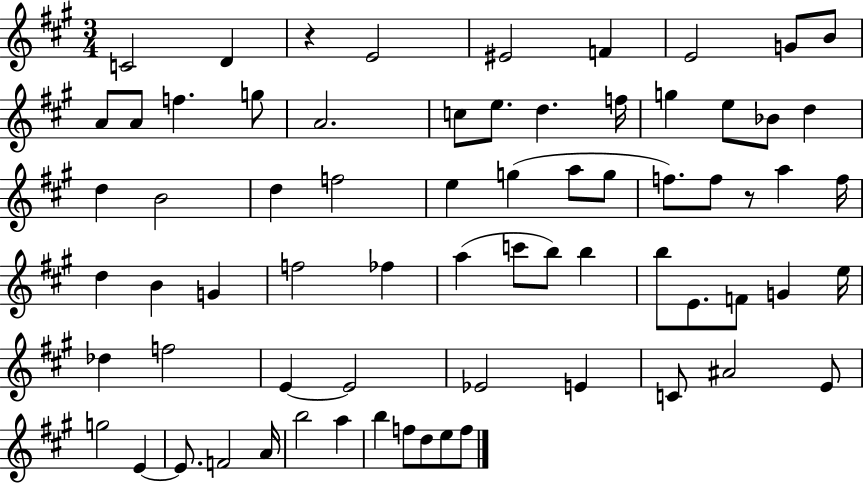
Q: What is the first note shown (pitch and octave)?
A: C4